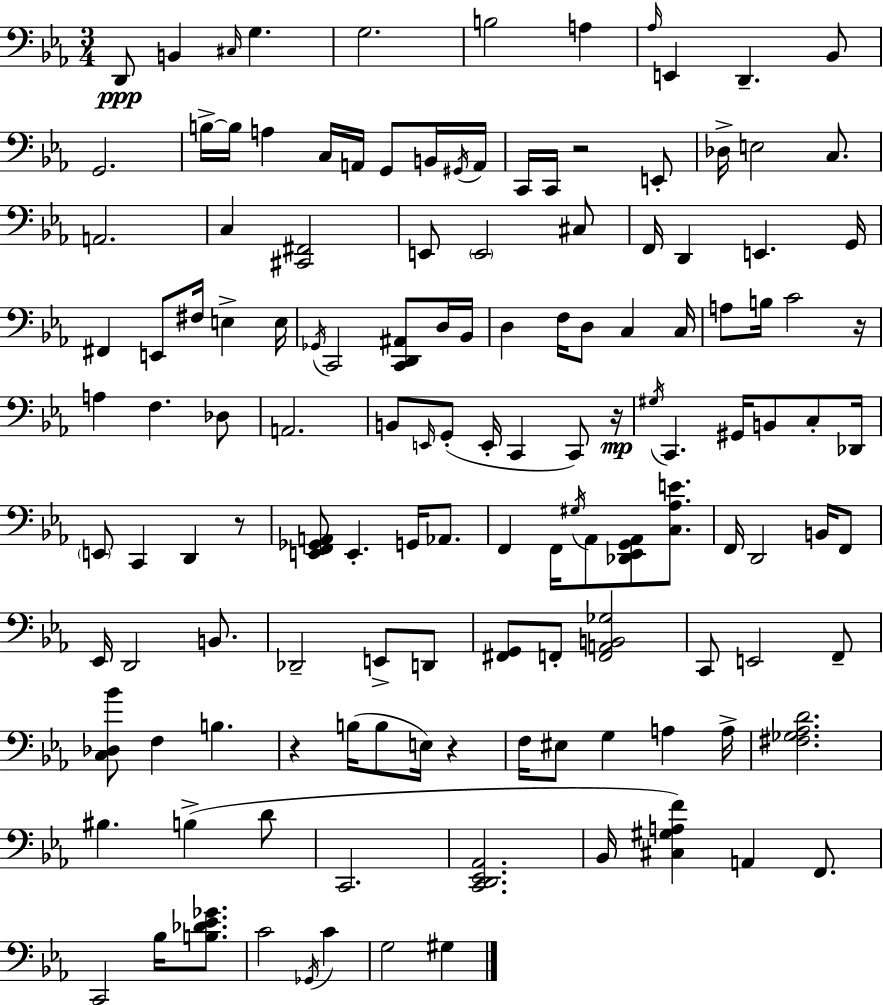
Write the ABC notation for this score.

X:1
T:
M:3/4
L:1/8
K:Eb clef=bass
!ppp!D,, =B,,2 {^C,/2} G,3 | G,6 | =B,4 =A,2 | {A,/2} =E,,2 !tenuto!D,,3 B,, |
G,,6 | !accent!=B,/2- =B,/2 =A,2 C,/2 =A,,/2 G,, =B,,/2 {/^G,,/2} =A,,/2 | C,,/2 C,,/2 z4 .=E,, | !accent!_D,/2 =E,4 C,3/2 |
=A,,6 | C,2 [^C,,^F,,]4 | =E,, =E,,4 ^C, | F,,/2 D,,2 =E,,3 G,,/2 |
^F,,2 =E,, ^F,/2 !accent!=E,2 =E,/2 | {/_G,,/2} C,,4 [C,,D,,^A,,] D,/2 B,,/2 | D,2 F,/2 D, C,2 C,/2 | =A, =B,/2 C4 z/2 |
=A,2 F,3 _D, | =A,,6 | =B,, {=E,,/2} (.G,, .=E,,/2 C,,2 C,,) !mp!z/2 | {/^G,/2} C,,3 ^G,,/2 =B,, .C, _D,,/2 |
=E,, C,,2 D,,2 z | [=E,,F,,_G,,=A,,] .=E,,3 =G,,/2 _A,,3/2 | F,,2 F,,/2 {/^G,/2} A,, [_D,,E,,=G,,A,,] [C,A,=E]3/2 | F,,/2 D,,4 =B,,/2 F,, |
E,,/2 D,,4 =B,,3/2 | !tenuto!_D,,4 !accent!=E,, =D,, | [^F,,G,,] .=F,, [=F,,=A,,=B,,_G,]4 | C,, =E,,4 !tenuto!F,, |
[C,_D,B] F,2 =B,3 | z2 (=B,/2 =B, =E,/2) z2 | F,/2 ^E, G,2 =A,2 !accent!=A,/2 | [^F,_G,A,D]6 |
^B,3 (!accent!=B,2 D | C,,6 | [C,,D,,E,,A,,]6 | B,,/2 [^C,^G,=A,F]2) =A,,2 F,,3/2 |
C,,4 B,/2 [=B,_DE_G]3/2 | C4 {/_G,,/2} C2 | G,4 ^G,2 |]